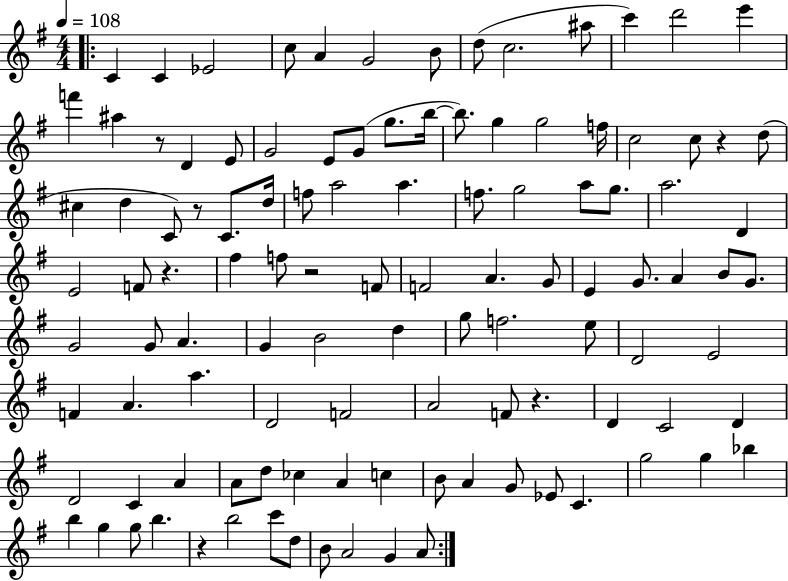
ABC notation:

X:1
T:
M:4/4
L:1/8
Q:1/4=108
K:G
|: C2 C2 _E4 | c A2 G4 B | (d c6 ^a | c'2) d'4 e'2 |
=f'2 ^a2 z D2 E | G4 E (G g3/2 b/2- | b3/2) g2 g4 =f/2 | c4 c z2 (d |
^c2 d2 =C) z =C3/2 d/2 | =f a4 a3 | =f3/2 g4 a g3/2 | a6 D2 |
E4 =F z3 | f2 =f z4 =F | =F4 A3 G | E2 G3/2 A2 B G3/2 |
G4 G A3 | G2 B4 d2 | g =f6 e | D4 E4 |
=F2 A3 a3 | D4 =F4 | A4 =F z3 | D2 C4 D2 |
D4 C2 A2 | A d _c2 A2 =c2 | B A2 G _E C3 | g4 g2 _b2 |
b2 g2 g b3 | z2 b4 c' d | B A4 G2 A :|